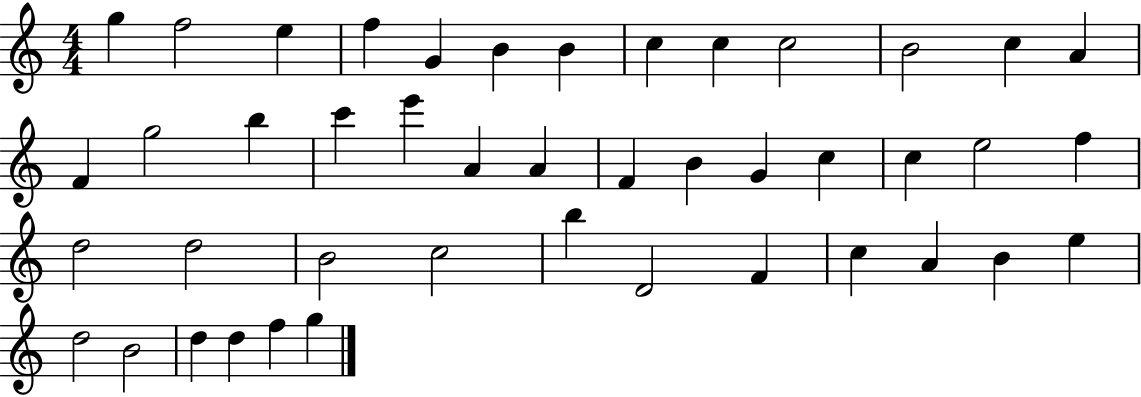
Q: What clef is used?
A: treble